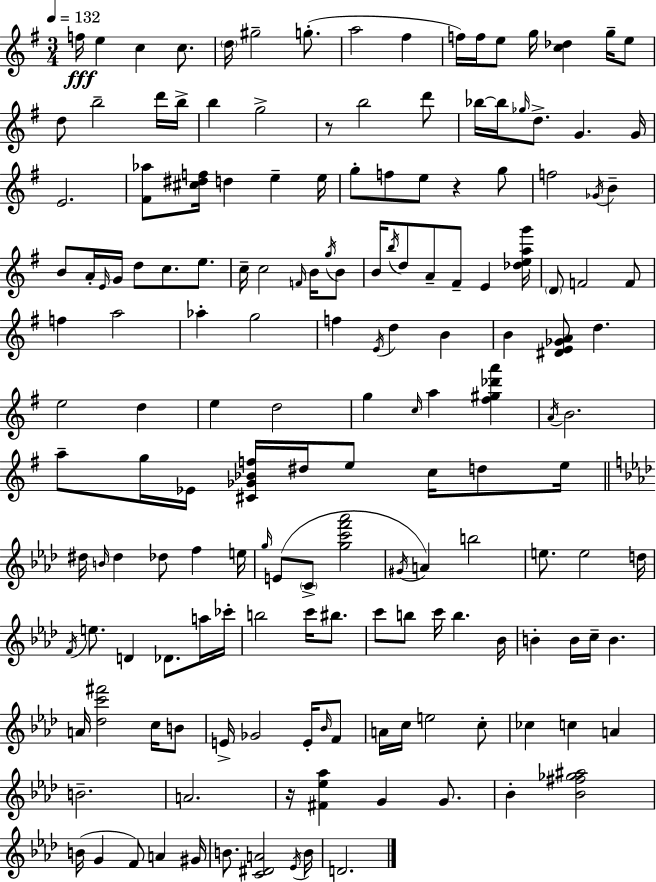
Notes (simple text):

F5/s E5/q C5/q C5/e. D5/s G#5/h G5/e. A5/h F#5/q F5/s F5/s E5/e G5/s [C5,Db5]/q G5/s E5/e D5/e B5/h D6/s B5/s B5/q G5/h R/e B5/h D6/e Bb5/s Bb5/s {Gb5/s} D5/e. G4/q. G4/s E4/h. [F#4,Ab5]/e [C#5,D#5,F5]/s D5/q E5/q E5/s G5/e F5/e E5/e R/q G5/e F5/h {Gb4/s} B4/q B4/e A4/s {E4/s} G4/s D5/e C5/e. E5/e. C5/s C5/h {F4/s} B4/s {G5/s} B4/e B4/s {B5/s} D5/e A4/e F#4/e E4/q [Db5,E5,A5,G6]/s D4/e F4/h F4/e F5/q A5/h Ab5/q G5/h F5/q {E4/s} D5/q B4/q B4/q [D#4,E4,Gb4,A4]/e D5/q. E5/h D5/q E5/q D5/h G5/q {C5/s} A5/q [F#5,G#5,Db6,A6]/q {A4/s} B4/h. A5/e G5/s Eb4/s [C#4,Gb4,Bb4,F5]/s D#5/s E5/e C5/s D5/e E5/s D#5/s {B4/s} D#5/q Db5/e F5/q E5/s {G5/s} E4/e C4/e [G5,C6,F6,Ab6]/h {G#4/s} A4/q B5/h E5/e. E5/h D5/s {F4/s} E5/e. D4/q Db4/e. A5/s Cb6/s B5/h C6/s B#5/e. C6/e B5/e C6/s B5/q. Bb4/s B4/q B4/s C5/s B4/q. A4/s [Db5,C6,F#6]/h C5/s B4/e E4/s Gb4/h E4/s {Bb4/s} F4/e A4/s C5/s E5/h C5/e Cb5/q C5/q A4/q B4/h. A4/h. R/s [F#4,Eb5,Ab5]/q G4/q G4/e. Bb4/q [Bb4,F#5,Gb5,A#5]/h B4/s G4/q F4/e A4/q G#4/s B4/e. [C4,D#4,A4]/h {Eb4/s} B4/s D4/h.